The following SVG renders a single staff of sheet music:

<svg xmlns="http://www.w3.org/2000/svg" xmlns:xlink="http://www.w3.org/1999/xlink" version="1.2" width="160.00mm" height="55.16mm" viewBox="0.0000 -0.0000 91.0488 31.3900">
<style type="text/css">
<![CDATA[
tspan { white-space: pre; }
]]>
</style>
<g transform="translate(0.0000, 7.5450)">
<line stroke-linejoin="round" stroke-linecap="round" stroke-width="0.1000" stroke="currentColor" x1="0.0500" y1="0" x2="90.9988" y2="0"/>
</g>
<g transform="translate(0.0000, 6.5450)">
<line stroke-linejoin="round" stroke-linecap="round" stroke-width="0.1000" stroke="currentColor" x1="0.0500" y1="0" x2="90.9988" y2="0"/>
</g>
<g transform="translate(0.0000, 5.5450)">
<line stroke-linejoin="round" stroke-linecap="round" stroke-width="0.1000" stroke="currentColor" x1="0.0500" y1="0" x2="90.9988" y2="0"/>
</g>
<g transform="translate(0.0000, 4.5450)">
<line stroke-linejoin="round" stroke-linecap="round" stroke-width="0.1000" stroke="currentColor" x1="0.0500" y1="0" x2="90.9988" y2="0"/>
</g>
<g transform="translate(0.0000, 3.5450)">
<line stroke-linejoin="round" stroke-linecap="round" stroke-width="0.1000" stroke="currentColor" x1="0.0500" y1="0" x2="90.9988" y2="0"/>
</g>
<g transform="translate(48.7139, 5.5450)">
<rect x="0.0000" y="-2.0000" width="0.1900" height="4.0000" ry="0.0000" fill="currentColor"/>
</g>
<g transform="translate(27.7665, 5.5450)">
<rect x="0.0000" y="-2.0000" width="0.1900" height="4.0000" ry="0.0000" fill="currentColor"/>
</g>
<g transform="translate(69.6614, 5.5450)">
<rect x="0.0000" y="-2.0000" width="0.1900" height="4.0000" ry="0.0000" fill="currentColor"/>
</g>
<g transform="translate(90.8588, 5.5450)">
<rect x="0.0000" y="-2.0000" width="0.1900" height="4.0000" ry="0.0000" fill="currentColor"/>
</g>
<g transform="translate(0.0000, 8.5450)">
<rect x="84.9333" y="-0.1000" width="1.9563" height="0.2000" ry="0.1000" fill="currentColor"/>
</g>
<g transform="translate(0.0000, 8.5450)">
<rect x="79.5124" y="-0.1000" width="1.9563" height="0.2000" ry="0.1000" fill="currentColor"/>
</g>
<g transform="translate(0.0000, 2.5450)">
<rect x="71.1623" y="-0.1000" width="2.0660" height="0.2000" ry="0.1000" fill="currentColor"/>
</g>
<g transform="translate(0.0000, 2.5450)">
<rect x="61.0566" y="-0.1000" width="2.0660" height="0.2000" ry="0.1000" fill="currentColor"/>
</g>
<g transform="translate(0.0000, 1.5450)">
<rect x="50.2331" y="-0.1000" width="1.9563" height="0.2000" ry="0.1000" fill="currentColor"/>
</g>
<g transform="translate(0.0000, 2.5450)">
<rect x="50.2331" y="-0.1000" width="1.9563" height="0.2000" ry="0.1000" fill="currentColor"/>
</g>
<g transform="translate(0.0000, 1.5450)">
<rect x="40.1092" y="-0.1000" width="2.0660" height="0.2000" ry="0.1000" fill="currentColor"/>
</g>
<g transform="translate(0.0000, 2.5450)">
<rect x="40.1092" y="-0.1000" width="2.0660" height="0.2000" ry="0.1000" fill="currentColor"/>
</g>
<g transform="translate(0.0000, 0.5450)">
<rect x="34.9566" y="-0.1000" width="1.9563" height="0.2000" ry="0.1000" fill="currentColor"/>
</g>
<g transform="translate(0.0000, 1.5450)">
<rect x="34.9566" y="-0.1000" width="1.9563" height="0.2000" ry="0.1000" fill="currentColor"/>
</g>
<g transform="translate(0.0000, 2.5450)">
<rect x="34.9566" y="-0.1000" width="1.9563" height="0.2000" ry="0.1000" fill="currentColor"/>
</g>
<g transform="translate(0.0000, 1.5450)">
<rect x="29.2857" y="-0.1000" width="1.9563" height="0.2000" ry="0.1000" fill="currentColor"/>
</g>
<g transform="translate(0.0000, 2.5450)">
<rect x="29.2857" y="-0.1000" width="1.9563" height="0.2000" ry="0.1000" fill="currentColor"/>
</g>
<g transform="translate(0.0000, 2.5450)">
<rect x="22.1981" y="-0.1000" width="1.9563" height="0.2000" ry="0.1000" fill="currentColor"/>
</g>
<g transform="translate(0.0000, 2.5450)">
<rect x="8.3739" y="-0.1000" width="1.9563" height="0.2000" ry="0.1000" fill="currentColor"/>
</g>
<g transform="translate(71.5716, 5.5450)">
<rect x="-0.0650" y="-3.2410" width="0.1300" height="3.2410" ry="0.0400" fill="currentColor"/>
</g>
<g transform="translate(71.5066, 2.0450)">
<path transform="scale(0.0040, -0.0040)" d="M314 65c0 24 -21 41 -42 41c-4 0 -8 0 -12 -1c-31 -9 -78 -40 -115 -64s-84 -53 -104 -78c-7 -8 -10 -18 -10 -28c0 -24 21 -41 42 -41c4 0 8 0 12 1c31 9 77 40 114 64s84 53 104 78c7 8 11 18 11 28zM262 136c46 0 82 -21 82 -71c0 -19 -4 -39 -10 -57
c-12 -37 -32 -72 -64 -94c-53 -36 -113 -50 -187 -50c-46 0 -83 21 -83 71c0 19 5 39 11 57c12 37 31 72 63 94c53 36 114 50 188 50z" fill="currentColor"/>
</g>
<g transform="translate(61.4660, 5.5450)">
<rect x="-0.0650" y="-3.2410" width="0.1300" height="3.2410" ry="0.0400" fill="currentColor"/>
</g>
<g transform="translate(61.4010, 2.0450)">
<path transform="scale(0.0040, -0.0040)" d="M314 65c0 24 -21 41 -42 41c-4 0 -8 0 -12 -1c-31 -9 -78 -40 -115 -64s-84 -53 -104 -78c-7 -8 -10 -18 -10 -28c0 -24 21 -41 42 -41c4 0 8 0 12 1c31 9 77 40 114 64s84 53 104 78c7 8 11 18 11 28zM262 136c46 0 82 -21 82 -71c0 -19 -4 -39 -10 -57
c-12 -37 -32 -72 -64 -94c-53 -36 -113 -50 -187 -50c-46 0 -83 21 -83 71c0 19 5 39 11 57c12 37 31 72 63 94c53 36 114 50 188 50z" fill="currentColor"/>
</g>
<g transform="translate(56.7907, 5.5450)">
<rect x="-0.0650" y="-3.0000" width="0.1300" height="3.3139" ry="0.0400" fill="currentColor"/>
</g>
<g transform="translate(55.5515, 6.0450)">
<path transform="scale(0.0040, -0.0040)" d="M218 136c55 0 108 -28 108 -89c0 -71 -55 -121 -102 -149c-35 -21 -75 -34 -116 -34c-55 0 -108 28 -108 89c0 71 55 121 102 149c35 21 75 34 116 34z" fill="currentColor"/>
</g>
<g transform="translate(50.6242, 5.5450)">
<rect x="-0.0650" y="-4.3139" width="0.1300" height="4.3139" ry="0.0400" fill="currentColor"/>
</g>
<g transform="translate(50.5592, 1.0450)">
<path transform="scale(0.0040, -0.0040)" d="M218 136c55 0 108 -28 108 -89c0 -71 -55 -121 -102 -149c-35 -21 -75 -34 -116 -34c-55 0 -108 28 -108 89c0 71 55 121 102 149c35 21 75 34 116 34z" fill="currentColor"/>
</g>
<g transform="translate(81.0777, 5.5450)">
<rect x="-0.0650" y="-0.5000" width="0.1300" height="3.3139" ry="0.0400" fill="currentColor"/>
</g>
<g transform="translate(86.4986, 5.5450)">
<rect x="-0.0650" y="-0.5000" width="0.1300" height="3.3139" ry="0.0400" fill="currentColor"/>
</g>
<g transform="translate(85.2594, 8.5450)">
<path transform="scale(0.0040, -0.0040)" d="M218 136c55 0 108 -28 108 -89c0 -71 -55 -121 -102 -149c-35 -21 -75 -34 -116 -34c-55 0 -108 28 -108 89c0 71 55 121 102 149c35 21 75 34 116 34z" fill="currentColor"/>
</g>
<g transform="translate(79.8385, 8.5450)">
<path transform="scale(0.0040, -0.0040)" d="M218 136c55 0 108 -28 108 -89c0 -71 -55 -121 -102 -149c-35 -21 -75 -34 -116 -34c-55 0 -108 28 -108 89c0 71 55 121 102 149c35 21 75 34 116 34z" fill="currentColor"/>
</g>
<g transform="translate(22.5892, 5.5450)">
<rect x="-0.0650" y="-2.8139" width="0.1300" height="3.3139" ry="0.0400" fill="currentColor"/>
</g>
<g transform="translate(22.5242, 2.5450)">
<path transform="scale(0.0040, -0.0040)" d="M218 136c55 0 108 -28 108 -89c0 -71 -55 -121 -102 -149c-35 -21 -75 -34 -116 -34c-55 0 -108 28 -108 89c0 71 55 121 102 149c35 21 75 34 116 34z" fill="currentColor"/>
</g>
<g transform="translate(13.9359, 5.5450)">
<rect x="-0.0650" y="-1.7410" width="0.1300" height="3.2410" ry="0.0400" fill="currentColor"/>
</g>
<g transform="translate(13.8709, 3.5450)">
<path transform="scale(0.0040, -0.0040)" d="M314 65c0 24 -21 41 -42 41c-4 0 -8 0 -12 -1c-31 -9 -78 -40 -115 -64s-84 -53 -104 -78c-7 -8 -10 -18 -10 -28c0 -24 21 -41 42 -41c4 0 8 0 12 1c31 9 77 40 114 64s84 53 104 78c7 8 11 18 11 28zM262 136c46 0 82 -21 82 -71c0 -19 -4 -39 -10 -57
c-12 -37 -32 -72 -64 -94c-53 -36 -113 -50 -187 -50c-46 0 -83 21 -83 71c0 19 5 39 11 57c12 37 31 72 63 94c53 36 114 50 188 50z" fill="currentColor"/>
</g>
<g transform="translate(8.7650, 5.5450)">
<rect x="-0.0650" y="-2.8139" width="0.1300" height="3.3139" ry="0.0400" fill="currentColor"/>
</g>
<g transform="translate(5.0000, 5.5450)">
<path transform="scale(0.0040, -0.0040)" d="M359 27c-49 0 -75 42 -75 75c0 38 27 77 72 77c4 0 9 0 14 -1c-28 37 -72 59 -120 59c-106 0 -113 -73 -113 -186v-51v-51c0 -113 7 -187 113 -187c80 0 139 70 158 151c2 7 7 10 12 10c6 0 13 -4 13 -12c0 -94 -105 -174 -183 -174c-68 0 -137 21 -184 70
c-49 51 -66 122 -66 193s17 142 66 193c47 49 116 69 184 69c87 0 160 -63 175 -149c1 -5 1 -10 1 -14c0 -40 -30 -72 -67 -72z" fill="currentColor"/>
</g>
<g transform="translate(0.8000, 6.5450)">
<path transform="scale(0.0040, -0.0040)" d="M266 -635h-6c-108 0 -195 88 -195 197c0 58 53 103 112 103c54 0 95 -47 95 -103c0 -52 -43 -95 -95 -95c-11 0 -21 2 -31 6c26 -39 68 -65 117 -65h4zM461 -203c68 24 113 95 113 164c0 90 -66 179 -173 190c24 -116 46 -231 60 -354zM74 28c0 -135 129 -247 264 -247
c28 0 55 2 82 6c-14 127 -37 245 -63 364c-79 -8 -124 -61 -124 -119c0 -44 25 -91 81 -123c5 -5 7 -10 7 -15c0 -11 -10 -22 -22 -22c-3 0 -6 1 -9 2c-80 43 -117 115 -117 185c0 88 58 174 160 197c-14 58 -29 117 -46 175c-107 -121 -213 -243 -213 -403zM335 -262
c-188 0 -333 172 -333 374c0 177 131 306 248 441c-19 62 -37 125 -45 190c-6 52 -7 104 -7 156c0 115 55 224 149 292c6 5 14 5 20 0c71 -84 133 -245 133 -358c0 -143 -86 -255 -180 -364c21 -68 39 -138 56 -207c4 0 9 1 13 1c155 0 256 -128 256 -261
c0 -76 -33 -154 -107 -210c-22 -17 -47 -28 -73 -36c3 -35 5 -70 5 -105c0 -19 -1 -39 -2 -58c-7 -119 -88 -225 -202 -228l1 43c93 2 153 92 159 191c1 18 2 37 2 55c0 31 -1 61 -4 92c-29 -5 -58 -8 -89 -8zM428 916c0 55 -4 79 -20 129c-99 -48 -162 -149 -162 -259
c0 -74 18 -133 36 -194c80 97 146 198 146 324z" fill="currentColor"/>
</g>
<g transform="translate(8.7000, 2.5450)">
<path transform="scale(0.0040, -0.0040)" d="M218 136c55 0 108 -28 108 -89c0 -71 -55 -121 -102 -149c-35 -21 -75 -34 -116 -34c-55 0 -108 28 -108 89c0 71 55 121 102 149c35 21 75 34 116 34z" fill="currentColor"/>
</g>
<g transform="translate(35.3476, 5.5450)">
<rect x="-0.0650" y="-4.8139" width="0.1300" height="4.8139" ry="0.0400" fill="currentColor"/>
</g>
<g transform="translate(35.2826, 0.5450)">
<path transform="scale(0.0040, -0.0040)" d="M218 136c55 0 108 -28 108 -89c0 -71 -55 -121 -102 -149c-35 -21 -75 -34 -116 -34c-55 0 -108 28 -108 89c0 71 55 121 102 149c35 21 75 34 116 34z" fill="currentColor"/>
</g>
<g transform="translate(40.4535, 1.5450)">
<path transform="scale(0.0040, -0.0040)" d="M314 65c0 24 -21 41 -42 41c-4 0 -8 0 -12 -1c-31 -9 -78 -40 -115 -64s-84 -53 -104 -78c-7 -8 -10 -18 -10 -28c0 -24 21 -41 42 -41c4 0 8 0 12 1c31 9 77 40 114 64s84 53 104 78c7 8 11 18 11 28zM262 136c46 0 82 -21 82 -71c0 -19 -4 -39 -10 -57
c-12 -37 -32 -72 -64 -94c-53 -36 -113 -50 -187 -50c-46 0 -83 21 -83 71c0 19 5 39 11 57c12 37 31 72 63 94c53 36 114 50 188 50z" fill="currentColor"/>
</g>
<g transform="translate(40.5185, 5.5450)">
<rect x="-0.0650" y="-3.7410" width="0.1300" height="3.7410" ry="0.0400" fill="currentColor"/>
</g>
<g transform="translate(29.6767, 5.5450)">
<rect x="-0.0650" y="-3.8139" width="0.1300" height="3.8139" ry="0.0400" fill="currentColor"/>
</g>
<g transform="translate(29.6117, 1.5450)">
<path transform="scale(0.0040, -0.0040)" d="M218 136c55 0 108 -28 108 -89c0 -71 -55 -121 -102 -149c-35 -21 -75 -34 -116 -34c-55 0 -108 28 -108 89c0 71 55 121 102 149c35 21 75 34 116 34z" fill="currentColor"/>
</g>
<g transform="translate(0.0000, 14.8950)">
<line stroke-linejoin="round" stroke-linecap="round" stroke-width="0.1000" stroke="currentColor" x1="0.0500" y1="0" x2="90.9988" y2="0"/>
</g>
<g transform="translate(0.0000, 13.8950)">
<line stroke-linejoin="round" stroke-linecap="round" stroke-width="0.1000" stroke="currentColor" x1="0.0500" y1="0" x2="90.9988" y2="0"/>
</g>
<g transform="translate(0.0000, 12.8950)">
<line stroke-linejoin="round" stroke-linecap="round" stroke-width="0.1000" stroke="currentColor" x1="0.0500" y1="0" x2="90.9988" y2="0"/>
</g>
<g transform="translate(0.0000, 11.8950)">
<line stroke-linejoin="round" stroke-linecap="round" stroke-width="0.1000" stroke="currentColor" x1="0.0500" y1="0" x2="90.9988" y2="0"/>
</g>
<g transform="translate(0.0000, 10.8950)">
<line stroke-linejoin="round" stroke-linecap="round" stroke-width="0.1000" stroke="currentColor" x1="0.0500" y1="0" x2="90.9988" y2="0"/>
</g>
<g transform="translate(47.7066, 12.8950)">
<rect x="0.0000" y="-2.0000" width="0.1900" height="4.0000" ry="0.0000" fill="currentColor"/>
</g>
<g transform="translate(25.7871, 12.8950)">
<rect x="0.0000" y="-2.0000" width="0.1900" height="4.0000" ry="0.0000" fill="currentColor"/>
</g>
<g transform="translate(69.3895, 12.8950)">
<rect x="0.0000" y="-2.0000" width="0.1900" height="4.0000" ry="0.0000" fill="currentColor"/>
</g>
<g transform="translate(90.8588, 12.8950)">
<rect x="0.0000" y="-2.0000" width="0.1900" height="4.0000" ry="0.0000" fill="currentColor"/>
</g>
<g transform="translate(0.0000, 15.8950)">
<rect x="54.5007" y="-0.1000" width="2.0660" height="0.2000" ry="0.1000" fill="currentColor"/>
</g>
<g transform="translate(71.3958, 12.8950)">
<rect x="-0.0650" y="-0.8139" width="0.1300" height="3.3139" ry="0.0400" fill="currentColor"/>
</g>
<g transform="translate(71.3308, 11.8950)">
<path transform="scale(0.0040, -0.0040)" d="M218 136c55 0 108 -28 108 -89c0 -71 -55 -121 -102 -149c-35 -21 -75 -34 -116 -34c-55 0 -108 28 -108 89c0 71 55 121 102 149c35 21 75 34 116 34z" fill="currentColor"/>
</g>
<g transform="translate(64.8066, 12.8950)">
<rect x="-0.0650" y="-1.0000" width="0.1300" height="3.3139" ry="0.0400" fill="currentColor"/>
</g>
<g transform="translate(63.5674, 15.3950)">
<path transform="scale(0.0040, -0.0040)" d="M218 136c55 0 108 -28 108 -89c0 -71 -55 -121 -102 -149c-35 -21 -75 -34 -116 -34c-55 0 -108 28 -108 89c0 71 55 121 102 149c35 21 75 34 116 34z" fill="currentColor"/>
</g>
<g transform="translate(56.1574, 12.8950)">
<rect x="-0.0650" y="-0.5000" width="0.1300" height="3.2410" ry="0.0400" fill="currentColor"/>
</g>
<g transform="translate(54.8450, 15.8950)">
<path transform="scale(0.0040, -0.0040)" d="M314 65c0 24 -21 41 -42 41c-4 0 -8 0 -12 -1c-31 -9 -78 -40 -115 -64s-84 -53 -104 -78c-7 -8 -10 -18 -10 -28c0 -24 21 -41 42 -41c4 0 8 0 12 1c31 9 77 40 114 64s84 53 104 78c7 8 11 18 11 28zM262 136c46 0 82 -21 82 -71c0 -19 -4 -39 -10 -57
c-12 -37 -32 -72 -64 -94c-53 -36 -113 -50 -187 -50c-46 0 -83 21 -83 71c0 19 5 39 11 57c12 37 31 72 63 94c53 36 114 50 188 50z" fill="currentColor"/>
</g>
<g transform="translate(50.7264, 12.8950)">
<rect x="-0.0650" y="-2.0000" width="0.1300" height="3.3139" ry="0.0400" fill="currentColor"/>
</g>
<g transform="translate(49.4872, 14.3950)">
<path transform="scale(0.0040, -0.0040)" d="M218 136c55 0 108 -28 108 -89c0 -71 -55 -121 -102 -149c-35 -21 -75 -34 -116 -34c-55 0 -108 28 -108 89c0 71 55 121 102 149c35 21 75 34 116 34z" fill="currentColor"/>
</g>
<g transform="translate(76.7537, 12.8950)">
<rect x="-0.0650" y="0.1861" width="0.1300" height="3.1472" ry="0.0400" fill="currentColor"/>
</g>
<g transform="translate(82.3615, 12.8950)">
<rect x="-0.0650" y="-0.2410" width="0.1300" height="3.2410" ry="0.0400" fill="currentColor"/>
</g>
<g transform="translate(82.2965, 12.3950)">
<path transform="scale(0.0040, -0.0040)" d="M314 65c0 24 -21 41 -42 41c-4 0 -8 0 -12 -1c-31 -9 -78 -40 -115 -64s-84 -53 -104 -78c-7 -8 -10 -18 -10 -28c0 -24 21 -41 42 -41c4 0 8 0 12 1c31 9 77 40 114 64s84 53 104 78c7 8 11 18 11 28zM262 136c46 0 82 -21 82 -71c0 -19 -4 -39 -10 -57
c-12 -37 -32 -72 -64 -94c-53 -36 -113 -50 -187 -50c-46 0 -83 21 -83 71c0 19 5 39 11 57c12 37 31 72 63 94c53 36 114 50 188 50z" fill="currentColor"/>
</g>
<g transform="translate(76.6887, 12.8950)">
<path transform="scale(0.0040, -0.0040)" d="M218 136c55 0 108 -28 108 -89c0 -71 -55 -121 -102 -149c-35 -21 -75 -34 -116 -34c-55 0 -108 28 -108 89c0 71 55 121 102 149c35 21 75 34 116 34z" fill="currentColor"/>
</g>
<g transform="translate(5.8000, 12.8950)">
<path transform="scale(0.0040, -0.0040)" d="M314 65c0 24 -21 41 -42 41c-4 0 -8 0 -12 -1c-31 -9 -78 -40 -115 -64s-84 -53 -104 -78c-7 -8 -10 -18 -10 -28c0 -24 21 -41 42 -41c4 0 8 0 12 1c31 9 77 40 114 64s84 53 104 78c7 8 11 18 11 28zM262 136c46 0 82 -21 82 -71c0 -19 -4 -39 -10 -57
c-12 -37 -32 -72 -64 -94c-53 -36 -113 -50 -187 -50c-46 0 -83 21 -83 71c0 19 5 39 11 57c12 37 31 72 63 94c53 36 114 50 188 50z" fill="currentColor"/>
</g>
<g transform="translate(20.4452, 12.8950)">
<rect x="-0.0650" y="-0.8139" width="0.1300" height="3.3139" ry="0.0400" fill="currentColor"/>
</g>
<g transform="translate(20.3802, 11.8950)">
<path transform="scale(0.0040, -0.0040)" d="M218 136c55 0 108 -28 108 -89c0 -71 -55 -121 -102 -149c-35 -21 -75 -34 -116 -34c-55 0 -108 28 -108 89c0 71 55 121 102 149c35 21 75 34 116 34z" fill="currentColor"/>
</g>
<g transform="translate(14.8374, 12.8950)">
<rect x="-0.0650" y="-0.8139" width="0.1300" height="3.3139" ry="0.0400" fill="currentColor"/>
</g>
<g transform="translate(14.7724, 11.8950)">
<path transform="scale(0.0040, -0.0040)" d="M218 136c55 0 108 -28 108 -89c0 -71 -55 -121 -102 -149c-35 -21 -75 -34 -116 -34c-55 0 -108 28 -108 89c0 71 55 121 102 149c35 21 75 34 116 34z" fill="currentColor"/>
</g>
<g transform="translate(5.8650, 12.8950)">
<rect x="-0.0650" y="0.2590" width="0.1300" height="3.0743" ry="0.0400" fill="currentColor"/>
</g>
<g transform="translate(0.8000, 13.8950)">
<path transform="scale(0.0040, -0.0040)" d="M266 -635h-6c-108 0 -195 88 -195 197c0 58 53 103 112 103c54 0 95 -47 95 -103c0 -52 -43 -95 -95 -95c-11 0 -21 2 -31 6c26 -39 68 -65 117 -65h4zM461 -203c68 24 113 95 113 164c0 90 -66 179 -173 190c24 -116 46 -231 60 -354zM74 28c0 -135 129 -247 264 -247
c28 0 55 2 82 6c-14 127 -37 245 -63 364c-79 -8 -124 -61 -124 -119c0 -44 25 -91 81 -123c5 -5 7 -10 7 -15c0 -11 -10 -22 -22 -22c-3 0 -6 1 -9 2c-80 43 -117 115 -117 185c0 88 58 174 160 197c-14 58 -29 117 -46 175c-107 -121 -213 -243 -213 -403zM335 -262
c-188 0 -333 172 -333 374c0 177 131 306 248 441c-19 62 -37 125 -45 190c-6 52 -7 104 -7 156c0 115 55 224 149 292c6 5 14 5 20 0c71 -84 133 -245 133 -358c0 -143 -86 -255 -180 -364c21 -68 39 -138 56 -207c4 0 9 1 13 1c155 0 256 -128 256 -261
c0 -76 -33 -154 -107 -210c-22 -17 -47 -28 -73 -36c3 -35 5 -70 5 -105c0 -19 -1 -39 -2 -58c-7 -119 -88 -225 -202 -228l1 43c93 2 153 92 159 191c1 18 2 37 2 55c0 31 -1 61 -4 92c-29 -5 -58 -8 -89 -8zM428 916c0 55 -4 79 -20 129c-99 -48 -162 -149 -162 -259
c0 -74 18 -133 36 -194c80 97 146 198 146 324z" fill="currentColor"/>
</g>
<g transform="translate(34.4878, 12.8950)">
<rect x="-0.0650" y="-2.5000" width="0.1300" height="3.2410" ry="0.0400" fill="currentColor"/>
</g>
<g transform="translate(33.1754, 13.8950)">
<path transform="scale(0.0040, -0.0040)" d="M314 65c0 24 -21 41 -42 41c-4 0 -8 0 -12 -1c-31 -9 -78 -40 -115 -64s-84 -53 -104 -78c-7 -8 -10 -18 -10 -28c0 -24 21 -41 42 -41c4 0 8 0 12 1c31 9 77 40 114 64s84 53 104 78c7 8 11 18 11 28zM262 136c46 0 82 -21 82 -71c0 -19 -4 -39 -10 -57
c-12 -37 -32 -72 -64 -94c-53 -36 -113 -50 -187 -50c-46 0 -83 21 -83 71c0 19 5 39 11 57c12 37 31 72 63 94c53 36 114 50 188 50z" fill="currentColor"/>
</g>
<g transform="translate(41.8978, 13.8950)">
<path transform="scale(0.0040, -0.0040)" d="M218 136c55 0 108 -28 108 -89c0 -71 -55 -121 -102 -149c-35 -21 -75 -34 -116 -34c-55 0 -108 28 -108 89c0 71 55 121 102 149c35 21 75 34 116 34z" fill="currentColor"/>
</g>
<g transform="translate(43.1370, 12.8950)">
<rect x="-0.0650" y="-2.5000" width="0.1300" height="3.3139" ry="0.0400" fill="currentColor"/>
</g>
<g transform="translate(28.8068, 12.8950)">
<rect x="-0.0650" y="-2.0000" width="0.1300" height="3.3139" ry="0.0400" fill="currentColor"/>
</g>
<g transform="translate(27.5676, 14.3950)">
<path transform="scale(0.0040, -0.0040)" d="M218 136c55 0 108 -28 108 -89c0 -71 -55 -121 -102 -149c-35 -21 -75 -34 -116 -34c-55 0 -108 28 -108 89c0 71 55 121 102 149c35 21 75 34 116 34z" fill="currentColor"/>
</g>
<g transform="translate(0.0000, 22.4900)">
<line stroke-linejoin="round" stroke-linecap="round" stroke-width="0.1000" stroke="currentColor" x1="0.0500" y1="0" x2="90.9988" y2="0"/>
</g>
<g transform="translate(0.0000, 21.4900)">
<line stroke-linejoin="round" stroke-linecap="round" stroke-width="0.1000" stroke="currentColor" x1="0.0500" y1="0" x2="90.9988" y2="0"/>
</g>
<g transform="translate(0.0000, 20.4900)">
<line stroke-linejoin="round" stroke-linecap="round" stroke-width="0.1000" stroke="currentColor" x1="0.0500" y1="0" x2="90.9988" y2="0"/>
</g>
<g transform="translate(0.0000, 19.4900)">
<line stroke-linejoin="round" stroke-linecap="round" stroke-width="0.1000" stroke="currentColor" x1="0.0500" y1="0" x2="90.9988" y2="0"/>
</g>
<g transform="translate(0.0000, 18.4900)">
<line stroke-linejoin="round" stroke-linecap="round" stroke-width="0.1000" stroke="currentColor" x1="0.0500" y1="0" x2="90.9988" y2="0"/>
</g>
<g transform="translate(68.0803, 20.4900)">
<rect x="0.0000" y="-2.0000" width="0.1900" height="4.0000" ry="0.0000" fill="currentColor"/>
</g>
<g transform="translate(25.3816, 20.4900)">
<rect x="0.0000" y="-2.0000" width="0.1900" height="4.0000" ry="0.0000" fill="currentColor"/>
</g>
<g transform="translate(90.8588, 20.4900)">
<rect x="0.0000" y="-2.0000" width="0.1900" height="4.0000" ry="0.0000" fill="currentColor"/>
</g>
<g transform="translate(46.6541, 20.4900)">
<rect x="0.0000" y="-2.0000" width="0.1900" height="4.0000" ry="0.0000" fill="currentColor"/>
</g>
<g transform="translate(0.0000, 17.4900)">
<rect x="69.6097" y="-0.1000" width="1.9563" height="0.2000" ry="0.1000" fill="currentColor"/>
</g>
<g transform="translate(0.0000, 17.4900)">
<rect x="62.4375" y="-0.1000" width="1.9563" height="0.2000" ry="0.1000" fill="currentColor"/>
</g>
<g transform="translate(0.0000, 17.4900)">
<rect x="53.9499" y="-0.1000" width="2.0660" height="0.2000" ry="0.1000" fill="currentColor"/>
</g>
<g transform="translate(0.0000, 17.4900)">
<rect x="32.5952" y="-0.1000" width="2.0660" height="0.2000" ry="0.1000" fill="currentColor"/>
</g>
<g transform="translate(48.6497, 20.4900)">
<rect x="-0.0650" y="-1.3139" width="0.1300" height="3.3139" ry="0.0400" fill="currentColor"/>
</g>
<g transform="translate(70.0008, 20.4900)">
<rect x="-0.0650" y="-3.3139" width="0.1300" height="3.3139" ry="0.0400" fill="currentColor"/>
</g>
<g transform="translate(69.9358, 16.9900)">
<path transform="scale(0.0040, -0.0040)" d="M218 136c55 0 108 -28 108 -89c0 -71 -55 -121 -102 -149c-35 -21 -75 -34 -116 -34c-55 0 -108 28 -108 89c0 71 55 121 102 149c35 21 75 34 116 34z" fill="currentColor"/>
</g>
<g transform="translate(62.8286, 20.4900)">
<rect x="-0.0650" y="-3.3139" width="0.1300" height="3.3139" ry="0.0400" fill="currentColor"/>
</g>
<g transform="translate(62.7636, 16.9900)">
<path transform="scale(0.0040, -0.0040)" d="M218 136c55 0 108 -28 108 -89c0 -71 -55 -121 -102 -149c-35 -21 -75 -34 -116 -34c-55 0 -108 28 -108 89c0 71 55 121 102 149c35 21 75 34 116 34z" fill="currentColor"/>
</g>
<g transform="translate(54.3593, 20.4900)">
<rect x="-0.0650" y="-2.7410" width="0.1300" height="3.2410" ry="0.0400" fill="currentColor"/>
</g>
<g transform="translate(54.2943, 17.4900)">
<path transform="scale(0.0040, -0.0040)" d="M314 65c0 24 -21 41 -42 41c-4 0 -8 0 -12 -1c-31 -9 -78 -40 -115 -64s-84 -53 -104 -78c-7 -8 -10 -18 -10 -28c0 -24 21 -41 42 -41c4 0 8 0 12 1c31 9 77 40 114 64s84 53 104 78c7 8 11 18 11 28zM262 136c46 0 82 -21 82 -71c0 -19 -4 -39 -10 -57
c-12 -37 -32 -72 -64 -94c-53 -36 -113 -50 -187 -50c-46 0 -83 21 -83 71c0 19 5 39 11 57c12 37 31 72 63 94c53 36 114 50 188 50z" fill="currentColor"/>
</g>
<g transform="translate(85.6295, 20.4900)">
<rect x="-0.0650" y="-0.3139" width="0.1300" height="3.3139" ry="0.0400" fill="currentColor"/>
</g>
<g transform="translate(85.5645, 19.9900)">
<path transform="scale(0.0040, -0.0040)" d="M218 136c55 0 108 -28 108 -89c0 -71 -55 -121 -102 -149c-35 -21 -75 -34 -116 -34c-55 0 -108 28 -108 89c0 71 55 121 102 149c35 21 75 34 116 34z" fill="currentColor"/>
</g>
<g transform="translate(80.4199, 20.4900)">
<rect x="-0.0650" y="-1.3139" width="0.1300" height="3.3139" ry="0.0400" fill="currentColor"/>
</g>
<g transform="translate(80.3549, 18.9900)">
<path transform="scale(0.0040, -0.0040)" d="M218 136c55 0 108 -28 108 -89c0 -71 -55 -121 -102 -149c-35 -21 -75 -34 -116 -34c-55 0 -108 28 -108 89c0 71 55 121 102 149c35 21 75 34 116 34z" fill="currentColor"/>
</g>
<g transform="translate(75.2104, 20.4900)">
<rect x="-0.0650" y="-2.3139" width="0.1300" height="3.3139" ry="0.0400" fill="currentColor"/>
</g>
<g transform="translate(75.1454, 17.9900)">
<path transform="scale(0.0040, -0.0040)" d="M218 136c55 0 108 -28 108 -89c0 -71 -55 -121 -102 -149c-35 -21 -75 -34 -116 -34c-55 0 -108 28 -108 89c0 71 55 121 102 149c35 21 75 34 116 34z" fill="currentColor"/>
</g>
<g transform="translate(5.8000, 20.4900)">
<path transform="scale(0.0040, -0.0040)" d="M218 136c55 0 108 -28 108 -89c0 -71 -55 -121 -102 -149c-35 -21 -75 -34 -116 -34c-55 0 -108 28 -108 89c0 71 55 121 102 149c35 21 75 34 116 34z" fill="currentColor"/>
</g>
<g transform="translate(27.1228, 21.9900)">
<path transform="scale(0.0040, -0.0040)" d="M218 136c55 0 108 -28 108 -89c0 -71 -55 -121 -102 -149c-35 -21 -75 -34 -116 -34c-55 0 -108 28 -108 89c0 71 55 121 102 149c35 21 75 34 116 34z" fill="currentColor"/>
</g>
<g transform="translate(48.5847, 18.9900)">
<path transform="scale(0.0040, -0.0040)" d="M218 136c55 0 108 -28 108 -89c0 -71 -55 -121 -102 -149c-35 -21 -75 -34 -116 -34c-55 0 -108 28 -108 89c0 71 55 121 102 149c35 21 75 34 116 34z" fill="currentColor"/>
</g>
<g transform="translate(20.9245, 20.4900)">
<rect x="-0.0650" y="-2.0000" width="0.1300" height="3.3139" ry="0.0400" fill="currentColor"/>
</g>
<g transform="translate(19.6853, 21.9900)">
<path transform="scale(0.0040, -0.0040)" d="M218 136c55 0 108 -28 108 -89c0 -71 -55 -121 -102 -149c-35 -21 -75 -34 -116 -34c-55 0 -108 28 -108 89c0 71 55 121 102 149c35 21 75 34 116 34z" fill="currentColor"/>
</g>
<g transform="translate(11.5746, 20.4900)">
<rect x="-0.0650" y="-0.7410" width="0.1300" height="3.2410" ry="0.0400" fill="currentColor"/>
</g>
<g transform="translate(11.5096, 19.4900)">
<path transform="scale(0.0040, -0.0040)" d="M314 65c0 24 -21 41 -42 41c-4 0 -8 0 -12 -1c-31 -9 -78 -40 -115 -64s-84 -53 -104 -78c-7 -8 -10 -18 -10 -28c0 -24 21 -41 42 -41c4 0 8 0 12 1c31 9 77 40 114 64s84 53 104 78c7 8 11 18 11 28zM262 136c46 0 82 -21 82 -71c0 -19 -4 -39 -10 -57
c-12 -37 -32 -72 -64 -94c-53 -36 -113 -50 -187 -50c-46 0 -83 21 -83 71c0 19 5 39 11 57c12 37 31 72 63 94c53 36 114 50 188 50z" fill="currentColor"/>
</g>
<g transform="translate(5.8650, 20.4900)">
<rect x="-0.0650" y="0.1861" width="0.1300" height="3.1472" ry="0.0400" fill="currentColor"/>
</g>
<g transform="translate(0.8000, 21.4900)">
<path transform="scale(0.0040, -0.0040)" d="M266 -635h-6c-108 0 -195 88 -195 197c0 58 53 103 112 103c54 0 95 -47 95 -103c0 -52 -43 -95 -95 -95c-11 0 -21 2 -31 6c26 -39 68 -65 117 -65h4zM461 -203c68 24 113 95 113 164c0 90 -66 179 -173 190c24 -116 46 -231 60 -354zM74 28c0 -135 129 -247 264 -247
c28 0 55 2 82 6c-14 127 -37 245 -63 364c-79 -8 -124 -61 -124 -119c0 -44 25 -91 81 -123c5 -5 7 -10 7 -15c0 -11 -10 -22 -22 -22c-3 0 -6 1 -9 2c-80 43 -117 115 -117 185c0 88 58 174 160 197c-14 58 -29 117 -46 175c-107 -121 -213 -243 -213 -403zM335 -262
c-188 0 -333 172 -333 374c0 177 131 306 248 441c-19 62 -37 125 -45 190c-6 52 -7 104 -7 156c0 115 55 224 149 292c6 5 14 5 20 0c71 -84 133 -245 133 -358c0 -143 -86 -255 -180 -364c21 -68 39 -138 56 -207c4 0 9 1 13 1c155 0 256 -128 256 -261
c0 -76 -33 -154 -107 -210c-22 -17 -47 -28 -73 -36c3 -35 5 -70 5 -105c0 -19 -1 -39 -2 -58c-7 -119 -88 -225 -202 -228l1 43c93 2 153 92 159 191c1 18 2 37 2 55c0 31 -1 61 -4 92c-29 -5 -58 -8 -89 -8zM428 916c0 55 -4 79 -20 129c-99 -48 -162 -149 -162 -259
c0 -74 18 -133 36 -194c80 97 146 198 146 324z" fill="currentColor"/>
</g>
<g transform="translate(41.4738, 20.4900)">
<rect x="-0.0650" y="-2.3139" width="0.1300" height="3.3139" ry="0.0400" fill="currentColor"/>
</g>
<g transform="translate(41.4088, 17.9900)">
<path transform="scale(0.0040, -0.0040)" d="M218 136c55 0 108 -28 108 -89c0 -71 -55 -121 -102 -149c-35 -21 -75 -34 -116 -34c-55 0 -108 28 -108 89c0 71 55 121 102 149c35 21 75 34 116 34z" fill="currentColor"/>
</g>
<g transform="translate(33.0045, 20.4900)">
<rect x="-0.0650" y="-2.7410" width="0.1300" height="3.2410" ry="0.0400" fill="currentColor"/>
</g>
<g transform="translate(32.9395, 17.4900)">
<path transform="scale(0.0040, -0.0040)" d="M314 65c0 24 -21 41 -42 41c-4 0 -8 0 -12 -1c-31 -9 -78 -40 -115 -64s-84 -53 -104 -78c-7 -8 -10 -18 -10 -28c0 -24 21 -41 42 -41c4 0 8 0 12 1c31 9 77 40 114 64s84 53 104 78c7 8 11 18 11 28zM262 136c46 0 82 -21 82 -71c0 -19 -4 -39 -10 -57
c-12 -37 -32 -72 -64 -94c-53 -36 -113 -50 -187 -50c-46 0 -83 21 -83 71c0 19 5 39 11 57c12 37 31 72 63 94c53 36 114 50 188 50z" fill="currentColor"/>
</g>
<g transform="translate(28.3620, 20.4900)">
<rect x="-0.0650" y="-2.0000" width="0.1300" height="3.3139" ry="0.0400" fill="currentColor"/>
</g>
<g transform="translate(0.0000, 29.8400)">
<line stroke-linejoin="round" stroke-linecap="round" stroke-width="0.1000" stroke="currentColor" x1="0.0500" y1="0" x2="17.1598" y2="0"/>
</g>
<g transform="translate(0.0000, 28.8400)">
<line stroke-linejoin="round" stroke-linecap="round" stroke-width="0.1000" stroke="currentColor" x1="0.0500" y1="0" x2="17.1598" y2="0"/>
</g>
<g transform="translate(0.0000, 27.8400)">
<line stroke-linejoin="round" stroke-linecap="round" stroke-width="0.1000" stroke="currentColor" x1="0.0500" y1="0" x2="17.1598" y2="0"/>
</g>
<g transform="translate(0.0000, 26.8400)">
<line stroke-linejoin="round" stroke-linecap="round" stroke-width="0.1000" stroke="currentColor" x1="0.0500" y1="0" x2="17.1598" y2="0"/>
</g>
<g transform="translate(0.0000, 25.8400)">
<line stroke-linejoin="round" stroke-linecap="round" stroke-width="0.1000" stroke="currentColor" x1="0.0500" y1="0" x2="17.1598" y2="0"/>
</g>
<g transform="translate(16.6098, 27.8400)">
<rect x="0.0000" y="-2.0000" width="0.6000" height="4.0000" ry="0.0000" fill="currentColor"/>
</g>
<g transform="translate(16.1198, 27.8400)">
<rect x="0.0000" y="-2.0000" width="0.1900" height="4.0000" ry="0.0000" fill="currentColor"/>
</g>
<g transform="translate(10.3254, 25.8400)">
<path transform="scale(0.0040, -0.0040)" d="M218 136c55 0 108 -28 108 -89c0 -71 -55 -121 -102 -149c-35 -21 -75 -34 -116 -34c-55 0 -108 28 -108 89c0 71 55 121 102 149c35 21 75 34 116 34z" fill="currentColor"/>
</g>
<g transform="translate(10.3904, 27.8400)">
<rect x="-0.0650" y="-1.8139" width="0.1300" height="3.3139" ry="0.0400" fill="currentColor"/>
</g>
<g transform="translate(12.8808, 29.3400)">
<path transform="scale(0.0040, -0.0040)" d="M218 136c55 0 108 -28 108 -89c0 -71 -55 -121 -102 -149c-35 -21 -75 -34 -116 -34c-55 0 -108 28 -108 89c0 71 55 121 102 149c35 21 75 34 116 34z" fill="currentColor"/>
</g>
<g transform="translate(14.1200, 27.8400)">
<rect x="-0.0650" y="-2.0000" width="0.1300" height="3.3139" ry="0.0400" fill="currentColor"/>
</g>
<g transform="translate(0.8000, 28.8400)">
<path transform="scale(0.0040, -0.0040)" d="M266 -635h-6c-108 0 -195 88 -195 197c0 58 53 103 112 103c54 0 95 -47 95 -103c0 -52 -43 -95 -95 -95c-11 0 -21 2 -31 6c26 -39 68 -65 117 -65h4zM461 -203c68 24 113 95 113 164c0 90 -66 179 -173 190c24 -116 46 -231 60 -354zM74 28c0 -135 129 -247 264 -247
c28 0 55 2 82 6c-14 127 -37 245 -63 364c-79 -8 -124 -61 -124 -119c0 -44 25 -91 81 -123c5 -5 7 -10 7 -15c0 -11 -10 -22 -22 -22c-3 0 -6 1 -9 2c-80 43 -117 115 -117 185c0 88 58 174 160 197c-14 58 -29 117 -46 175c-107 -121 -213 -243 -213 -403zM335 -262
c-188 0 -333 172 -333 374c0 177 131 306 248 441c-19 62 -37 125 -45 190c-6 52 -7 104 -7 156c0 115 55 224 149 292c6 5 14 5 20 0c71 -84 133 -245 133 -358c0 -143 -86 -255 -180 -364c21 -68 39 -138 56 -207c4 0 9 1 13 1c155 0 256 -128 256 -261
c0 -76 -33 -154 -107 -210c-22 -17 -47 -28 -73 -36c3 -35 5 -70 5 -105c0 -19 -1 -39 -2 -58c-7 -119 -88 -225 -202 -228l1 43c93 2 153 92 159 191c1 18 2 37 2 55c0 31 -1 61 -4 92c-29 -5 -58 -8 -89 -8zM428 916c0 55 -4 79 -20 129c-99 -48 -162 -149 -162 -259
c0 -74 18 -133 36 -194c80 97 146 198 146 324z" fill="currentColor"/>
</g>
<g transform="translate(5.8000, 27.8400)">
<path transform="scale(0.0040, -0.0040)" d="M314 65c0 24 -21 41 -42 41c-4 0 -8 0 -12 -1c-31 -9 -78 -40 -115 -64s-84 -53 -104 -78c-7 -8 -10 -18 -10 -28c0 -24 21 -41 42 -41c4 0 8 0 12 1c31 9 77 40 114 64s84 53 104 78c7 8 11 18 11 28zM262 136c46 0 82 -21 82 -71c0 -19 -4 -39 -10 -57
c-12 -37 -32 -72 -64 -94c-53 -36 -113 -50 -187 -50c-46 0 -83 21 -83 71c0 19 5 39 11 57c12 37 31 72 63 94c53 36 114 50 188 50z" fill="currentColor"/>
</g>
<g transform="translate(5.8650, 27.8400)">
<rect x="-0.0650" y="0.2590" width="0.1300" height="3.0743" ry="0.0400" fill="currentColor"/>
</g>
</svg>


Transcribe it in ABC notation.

X:1
T:
M:C
L:1/8
K:C
a2 f4 a2 | c'2 e'2 c'4 | d'2 A2 b4 | b4 C2 C2 |
B4 d2 d2 | F2 G4 G2 | F2 C4 D2 | d2 B2 c4 |
B2 d4 F2 | F2 a4 g2 | e2 a4 b2 | b2 g2 e2 c2 |
B4 f2 F2 |]